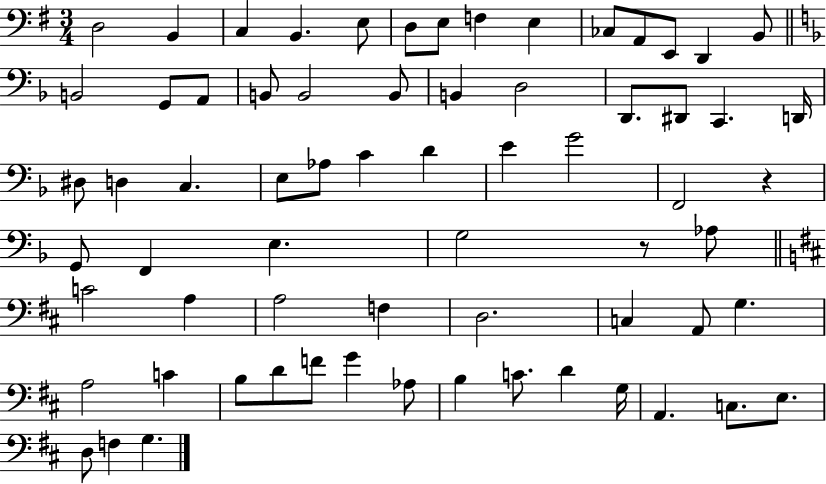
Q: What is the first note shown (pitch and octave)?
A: D3